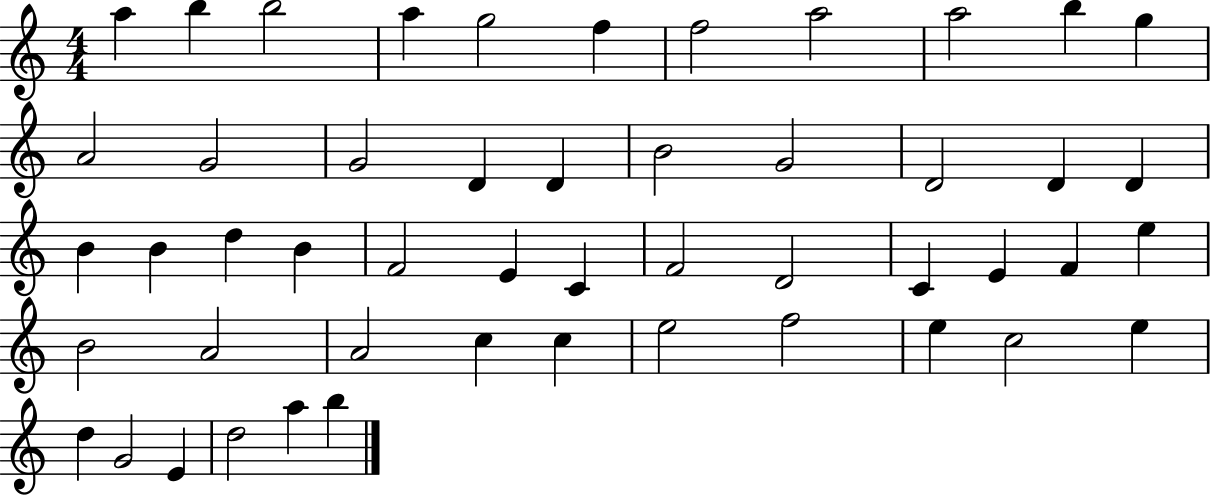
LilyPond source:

{
  \clef treble
  \numericTimeSignature
  \time 4/4
  \key c \major
  a''4 b''4 b''2 | a''4 g''2 f''4 | f''2 a''2 | a''2 b''4 g''4 | \break a'2 g'2 | g'2 d'4 d'4 | b'2 g'2 | d'2 d'4 d'4 | \break b'4 b'4 d''4 b'4 | f'2 e'4 c'4 | f'2 d'2 | c'4 e'4 f'4 e''4 | \break b'2 a'2 | a'2 c''4 c''4 | e''2 f''2 | e''4 c''2 e''4 | \break d''4 g'2 e'4 | d''2 a''4 b''4 | \bar "|."
}